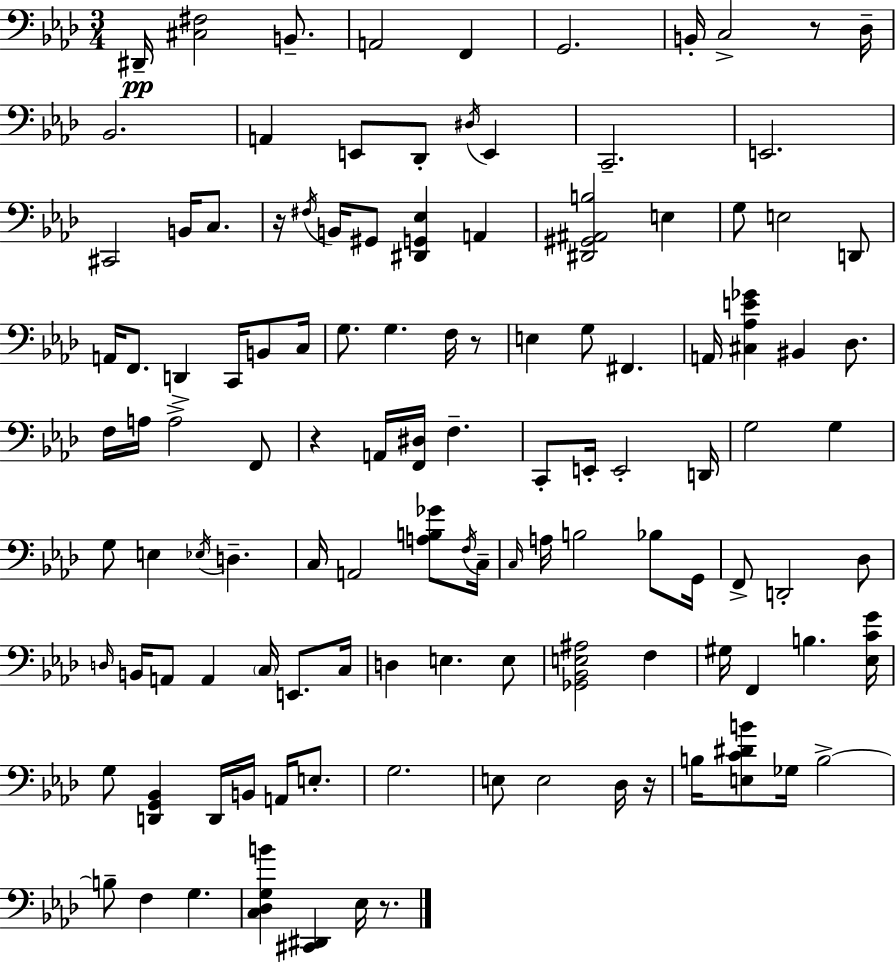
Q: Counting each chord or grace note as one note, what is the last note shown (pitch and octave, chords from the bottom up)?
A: Eb3